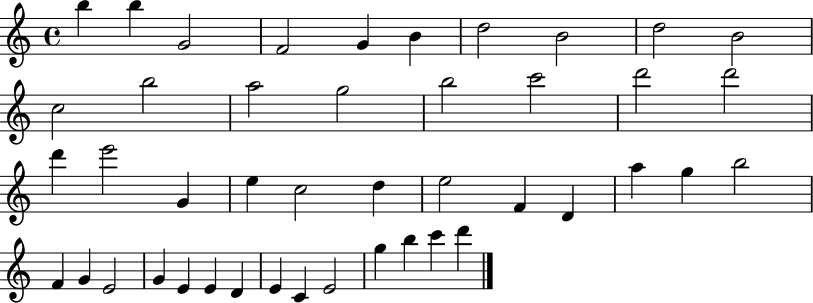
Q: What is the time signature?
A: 4/4